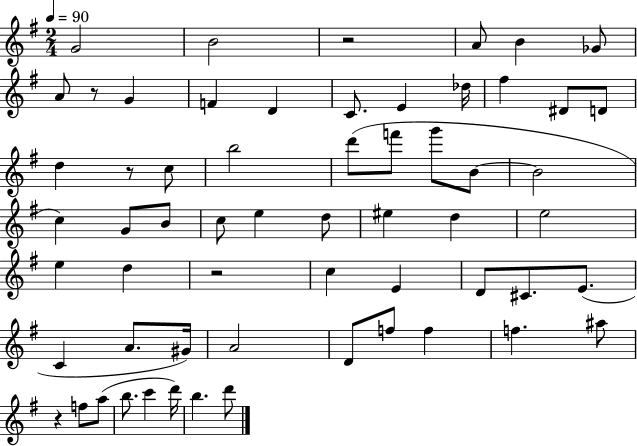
{
  \clef treble
  \numericTimeSignature
  \time 2/4
  \key g \major
  \tempo 4 = 90
  g'2 | b'2 | r2 | a'8 b'4 ges'8 | \break a'8 r8 g'4 | f'4 d'4 | c'8. e'4 des''16 | fis''4 dis'8 d'8 | \break d''4 r8 c''8 | b''2 | d'''8( f'''8 g'''8 b'8~ | b'2 | \break c''4) g'8 b'8 | c''8 e''4 d''8 | eis''4 d''4 | e''2 | \break e''4 d''4 | r2 | c''4 e'4 | d'8 cis'8. e'8.( | \break c'4 a'8. gis'16) | a'2 | d'8 f''8 f''4 | f''4. ais''8 | \break r4 f''8 a''8( | b''8. c'''4 d'''16) | b''4. d'''8 | \bar "|."
}